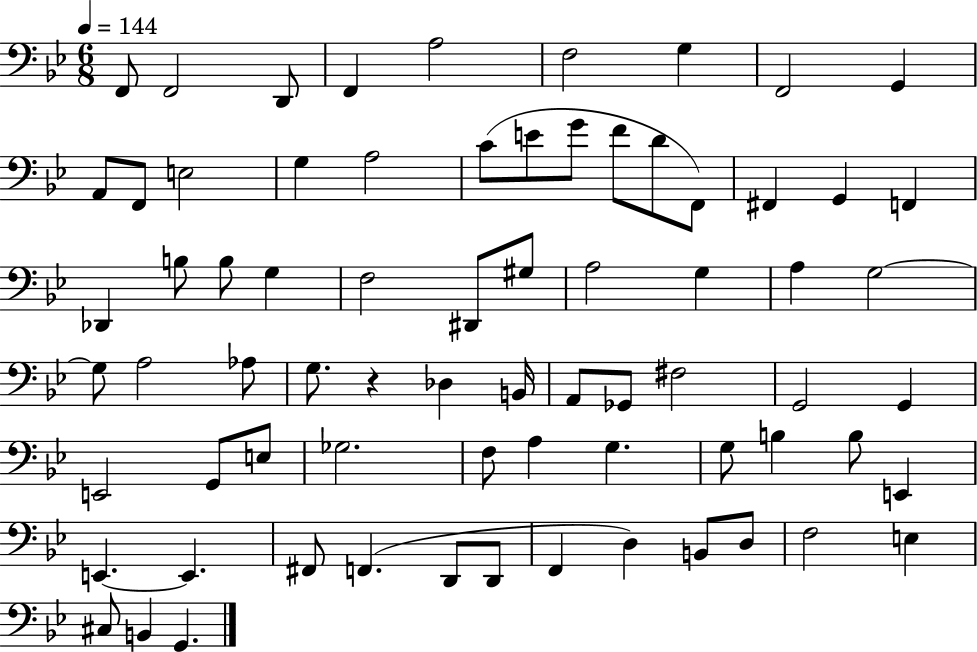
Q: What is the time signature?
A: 6/8